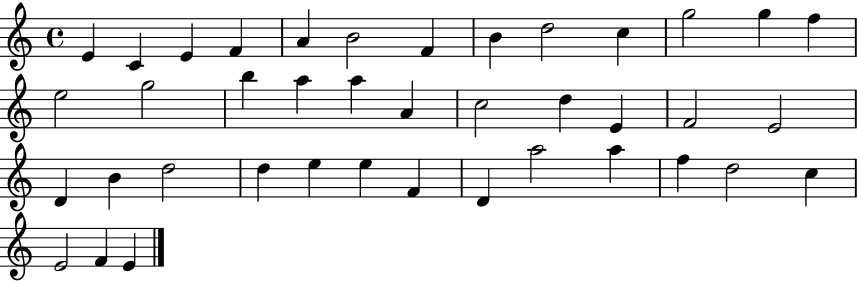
{
  \clef treble
  \time 4/4
  \defaultTimeSignature
  \key c \major
  e'4 c'4 e'4 f'4 | a'4 b'2 f'4 | b'4 d''2 c''4 | g''2 g''4 f''4 | \break e''2 g''2 | b''4 a''4 a''4 a'4 | c''2 d''4 e'4 | f'2 e'2 | \break d'4 b'4 d''2 | d''4 e''4 e''4 f'4 | d'4 a''2 a''4 | f''4 d''2 c''4 | \break e'2 f'4 e'4 | \bar "|."
}